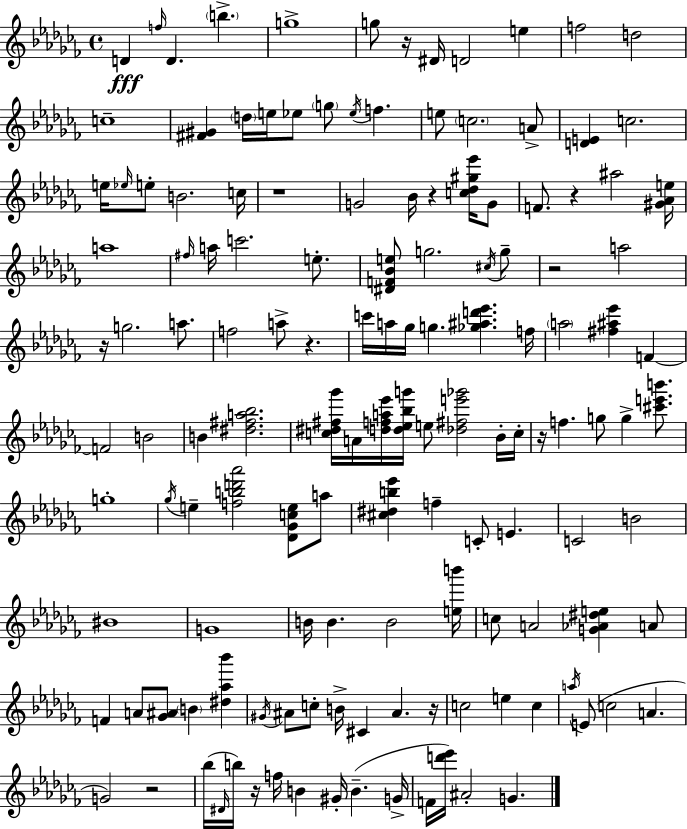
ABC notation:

X:1
T:
M:C
L:1/8
K:Abm
!fff!=D2 {=f/2} =D3 !accent!=b3 | !accent!=g8 | =g z/2 ^D/2 =D4 =e2 | =f4 =d4 |
!tenuto!=c8 | [^F^G]2 =d/2 =e/2 _e =g {/_e/2} =f3 | =e =c6 !accent!=A | [=D=E]2 =c6 |
=e/2 {_e/2} .=e =B6 =c/2 | z8 | =G4 B/2 z2 [=cd^ge']/2 =G | =F3/2 z2 ^a4 [^G_A=e]/2 |
=a8 | {^f/2} =a/2 =c'6 .=e3/2 | [^D=FB=e] =g6 {/^c/2} !tenuto!=g | z4 =a4 |
z/2 =g6 =a3/2 | =f4 !accent!=a z3 | =c'/2 =a/2 g/2 =g3 [_g^a=d'e']3 =f/2 | =a4 [^f^ae']2 =F2- |
=F4 =B4 | =B2 [^d^f=a_b]6 | [=c^d^fg']/2 =A/2 [=d=f=ae']/2 [=deb=g']/2 =e [_d^f=e'_g']4 .B/2 .=c/2 | z/2 =f3 =g !accent!=g2 [^c'=e'=b']3/2 |
.=g8 | {/g/2} !tenuto!=e2 [=f=b=d'a']4 [_DG=c=e] =a | [^c^d=be']2 !tenuto!=f2 .=C =E3 | =C4 =B4 |
^B8 | =G8 | =B/2 =B3 =B4 [=e=b']/2 | =c =A4 [=G_A^d=e]2 =A |
=F2 =A [G^A] =B2 [^d_a_b']2 | {/^G/2} ^A .=c !accent!=B/2 ^C2 ^A3 z/2 | =c4 =e2 =c2 | {/=a/2} (=E =c4 =A3 |
=G4) z4 | (b/2 {^D/2} =b/2) z/2 =f/2 =B2 .^G/2 (!tenuto!=B3 !accent!=G/2 | =F/2 [=d'e']/2) .^A4 =G3 |]